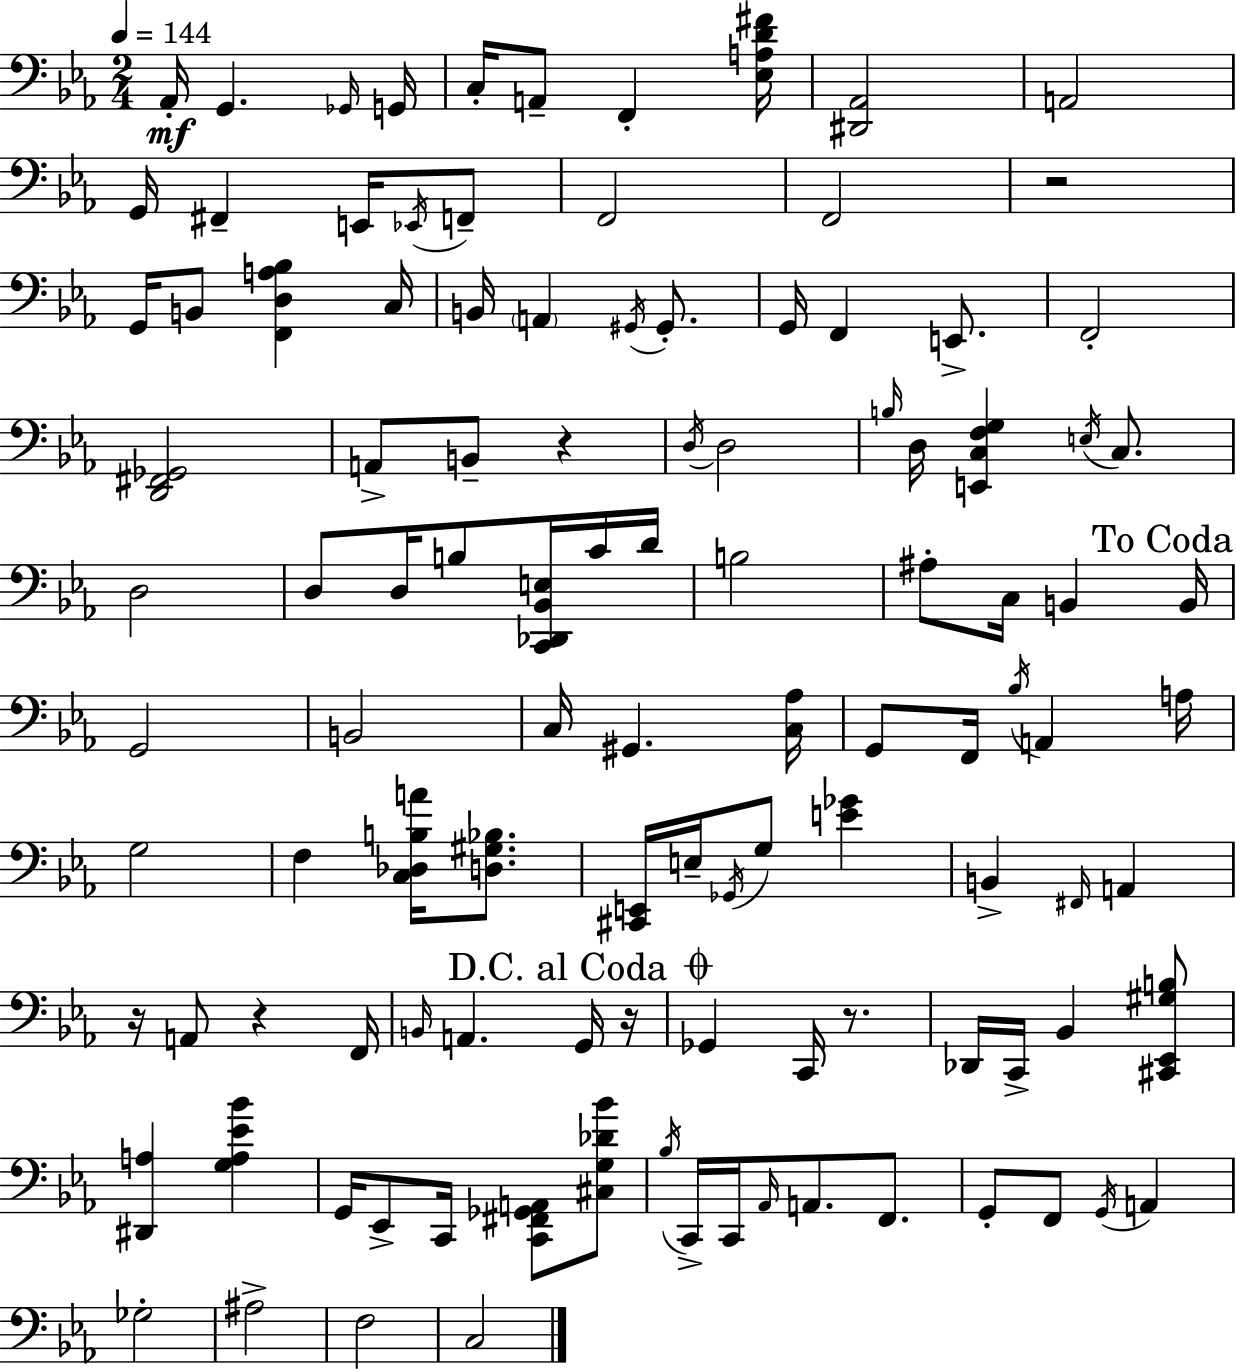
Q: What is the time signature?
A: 2/4